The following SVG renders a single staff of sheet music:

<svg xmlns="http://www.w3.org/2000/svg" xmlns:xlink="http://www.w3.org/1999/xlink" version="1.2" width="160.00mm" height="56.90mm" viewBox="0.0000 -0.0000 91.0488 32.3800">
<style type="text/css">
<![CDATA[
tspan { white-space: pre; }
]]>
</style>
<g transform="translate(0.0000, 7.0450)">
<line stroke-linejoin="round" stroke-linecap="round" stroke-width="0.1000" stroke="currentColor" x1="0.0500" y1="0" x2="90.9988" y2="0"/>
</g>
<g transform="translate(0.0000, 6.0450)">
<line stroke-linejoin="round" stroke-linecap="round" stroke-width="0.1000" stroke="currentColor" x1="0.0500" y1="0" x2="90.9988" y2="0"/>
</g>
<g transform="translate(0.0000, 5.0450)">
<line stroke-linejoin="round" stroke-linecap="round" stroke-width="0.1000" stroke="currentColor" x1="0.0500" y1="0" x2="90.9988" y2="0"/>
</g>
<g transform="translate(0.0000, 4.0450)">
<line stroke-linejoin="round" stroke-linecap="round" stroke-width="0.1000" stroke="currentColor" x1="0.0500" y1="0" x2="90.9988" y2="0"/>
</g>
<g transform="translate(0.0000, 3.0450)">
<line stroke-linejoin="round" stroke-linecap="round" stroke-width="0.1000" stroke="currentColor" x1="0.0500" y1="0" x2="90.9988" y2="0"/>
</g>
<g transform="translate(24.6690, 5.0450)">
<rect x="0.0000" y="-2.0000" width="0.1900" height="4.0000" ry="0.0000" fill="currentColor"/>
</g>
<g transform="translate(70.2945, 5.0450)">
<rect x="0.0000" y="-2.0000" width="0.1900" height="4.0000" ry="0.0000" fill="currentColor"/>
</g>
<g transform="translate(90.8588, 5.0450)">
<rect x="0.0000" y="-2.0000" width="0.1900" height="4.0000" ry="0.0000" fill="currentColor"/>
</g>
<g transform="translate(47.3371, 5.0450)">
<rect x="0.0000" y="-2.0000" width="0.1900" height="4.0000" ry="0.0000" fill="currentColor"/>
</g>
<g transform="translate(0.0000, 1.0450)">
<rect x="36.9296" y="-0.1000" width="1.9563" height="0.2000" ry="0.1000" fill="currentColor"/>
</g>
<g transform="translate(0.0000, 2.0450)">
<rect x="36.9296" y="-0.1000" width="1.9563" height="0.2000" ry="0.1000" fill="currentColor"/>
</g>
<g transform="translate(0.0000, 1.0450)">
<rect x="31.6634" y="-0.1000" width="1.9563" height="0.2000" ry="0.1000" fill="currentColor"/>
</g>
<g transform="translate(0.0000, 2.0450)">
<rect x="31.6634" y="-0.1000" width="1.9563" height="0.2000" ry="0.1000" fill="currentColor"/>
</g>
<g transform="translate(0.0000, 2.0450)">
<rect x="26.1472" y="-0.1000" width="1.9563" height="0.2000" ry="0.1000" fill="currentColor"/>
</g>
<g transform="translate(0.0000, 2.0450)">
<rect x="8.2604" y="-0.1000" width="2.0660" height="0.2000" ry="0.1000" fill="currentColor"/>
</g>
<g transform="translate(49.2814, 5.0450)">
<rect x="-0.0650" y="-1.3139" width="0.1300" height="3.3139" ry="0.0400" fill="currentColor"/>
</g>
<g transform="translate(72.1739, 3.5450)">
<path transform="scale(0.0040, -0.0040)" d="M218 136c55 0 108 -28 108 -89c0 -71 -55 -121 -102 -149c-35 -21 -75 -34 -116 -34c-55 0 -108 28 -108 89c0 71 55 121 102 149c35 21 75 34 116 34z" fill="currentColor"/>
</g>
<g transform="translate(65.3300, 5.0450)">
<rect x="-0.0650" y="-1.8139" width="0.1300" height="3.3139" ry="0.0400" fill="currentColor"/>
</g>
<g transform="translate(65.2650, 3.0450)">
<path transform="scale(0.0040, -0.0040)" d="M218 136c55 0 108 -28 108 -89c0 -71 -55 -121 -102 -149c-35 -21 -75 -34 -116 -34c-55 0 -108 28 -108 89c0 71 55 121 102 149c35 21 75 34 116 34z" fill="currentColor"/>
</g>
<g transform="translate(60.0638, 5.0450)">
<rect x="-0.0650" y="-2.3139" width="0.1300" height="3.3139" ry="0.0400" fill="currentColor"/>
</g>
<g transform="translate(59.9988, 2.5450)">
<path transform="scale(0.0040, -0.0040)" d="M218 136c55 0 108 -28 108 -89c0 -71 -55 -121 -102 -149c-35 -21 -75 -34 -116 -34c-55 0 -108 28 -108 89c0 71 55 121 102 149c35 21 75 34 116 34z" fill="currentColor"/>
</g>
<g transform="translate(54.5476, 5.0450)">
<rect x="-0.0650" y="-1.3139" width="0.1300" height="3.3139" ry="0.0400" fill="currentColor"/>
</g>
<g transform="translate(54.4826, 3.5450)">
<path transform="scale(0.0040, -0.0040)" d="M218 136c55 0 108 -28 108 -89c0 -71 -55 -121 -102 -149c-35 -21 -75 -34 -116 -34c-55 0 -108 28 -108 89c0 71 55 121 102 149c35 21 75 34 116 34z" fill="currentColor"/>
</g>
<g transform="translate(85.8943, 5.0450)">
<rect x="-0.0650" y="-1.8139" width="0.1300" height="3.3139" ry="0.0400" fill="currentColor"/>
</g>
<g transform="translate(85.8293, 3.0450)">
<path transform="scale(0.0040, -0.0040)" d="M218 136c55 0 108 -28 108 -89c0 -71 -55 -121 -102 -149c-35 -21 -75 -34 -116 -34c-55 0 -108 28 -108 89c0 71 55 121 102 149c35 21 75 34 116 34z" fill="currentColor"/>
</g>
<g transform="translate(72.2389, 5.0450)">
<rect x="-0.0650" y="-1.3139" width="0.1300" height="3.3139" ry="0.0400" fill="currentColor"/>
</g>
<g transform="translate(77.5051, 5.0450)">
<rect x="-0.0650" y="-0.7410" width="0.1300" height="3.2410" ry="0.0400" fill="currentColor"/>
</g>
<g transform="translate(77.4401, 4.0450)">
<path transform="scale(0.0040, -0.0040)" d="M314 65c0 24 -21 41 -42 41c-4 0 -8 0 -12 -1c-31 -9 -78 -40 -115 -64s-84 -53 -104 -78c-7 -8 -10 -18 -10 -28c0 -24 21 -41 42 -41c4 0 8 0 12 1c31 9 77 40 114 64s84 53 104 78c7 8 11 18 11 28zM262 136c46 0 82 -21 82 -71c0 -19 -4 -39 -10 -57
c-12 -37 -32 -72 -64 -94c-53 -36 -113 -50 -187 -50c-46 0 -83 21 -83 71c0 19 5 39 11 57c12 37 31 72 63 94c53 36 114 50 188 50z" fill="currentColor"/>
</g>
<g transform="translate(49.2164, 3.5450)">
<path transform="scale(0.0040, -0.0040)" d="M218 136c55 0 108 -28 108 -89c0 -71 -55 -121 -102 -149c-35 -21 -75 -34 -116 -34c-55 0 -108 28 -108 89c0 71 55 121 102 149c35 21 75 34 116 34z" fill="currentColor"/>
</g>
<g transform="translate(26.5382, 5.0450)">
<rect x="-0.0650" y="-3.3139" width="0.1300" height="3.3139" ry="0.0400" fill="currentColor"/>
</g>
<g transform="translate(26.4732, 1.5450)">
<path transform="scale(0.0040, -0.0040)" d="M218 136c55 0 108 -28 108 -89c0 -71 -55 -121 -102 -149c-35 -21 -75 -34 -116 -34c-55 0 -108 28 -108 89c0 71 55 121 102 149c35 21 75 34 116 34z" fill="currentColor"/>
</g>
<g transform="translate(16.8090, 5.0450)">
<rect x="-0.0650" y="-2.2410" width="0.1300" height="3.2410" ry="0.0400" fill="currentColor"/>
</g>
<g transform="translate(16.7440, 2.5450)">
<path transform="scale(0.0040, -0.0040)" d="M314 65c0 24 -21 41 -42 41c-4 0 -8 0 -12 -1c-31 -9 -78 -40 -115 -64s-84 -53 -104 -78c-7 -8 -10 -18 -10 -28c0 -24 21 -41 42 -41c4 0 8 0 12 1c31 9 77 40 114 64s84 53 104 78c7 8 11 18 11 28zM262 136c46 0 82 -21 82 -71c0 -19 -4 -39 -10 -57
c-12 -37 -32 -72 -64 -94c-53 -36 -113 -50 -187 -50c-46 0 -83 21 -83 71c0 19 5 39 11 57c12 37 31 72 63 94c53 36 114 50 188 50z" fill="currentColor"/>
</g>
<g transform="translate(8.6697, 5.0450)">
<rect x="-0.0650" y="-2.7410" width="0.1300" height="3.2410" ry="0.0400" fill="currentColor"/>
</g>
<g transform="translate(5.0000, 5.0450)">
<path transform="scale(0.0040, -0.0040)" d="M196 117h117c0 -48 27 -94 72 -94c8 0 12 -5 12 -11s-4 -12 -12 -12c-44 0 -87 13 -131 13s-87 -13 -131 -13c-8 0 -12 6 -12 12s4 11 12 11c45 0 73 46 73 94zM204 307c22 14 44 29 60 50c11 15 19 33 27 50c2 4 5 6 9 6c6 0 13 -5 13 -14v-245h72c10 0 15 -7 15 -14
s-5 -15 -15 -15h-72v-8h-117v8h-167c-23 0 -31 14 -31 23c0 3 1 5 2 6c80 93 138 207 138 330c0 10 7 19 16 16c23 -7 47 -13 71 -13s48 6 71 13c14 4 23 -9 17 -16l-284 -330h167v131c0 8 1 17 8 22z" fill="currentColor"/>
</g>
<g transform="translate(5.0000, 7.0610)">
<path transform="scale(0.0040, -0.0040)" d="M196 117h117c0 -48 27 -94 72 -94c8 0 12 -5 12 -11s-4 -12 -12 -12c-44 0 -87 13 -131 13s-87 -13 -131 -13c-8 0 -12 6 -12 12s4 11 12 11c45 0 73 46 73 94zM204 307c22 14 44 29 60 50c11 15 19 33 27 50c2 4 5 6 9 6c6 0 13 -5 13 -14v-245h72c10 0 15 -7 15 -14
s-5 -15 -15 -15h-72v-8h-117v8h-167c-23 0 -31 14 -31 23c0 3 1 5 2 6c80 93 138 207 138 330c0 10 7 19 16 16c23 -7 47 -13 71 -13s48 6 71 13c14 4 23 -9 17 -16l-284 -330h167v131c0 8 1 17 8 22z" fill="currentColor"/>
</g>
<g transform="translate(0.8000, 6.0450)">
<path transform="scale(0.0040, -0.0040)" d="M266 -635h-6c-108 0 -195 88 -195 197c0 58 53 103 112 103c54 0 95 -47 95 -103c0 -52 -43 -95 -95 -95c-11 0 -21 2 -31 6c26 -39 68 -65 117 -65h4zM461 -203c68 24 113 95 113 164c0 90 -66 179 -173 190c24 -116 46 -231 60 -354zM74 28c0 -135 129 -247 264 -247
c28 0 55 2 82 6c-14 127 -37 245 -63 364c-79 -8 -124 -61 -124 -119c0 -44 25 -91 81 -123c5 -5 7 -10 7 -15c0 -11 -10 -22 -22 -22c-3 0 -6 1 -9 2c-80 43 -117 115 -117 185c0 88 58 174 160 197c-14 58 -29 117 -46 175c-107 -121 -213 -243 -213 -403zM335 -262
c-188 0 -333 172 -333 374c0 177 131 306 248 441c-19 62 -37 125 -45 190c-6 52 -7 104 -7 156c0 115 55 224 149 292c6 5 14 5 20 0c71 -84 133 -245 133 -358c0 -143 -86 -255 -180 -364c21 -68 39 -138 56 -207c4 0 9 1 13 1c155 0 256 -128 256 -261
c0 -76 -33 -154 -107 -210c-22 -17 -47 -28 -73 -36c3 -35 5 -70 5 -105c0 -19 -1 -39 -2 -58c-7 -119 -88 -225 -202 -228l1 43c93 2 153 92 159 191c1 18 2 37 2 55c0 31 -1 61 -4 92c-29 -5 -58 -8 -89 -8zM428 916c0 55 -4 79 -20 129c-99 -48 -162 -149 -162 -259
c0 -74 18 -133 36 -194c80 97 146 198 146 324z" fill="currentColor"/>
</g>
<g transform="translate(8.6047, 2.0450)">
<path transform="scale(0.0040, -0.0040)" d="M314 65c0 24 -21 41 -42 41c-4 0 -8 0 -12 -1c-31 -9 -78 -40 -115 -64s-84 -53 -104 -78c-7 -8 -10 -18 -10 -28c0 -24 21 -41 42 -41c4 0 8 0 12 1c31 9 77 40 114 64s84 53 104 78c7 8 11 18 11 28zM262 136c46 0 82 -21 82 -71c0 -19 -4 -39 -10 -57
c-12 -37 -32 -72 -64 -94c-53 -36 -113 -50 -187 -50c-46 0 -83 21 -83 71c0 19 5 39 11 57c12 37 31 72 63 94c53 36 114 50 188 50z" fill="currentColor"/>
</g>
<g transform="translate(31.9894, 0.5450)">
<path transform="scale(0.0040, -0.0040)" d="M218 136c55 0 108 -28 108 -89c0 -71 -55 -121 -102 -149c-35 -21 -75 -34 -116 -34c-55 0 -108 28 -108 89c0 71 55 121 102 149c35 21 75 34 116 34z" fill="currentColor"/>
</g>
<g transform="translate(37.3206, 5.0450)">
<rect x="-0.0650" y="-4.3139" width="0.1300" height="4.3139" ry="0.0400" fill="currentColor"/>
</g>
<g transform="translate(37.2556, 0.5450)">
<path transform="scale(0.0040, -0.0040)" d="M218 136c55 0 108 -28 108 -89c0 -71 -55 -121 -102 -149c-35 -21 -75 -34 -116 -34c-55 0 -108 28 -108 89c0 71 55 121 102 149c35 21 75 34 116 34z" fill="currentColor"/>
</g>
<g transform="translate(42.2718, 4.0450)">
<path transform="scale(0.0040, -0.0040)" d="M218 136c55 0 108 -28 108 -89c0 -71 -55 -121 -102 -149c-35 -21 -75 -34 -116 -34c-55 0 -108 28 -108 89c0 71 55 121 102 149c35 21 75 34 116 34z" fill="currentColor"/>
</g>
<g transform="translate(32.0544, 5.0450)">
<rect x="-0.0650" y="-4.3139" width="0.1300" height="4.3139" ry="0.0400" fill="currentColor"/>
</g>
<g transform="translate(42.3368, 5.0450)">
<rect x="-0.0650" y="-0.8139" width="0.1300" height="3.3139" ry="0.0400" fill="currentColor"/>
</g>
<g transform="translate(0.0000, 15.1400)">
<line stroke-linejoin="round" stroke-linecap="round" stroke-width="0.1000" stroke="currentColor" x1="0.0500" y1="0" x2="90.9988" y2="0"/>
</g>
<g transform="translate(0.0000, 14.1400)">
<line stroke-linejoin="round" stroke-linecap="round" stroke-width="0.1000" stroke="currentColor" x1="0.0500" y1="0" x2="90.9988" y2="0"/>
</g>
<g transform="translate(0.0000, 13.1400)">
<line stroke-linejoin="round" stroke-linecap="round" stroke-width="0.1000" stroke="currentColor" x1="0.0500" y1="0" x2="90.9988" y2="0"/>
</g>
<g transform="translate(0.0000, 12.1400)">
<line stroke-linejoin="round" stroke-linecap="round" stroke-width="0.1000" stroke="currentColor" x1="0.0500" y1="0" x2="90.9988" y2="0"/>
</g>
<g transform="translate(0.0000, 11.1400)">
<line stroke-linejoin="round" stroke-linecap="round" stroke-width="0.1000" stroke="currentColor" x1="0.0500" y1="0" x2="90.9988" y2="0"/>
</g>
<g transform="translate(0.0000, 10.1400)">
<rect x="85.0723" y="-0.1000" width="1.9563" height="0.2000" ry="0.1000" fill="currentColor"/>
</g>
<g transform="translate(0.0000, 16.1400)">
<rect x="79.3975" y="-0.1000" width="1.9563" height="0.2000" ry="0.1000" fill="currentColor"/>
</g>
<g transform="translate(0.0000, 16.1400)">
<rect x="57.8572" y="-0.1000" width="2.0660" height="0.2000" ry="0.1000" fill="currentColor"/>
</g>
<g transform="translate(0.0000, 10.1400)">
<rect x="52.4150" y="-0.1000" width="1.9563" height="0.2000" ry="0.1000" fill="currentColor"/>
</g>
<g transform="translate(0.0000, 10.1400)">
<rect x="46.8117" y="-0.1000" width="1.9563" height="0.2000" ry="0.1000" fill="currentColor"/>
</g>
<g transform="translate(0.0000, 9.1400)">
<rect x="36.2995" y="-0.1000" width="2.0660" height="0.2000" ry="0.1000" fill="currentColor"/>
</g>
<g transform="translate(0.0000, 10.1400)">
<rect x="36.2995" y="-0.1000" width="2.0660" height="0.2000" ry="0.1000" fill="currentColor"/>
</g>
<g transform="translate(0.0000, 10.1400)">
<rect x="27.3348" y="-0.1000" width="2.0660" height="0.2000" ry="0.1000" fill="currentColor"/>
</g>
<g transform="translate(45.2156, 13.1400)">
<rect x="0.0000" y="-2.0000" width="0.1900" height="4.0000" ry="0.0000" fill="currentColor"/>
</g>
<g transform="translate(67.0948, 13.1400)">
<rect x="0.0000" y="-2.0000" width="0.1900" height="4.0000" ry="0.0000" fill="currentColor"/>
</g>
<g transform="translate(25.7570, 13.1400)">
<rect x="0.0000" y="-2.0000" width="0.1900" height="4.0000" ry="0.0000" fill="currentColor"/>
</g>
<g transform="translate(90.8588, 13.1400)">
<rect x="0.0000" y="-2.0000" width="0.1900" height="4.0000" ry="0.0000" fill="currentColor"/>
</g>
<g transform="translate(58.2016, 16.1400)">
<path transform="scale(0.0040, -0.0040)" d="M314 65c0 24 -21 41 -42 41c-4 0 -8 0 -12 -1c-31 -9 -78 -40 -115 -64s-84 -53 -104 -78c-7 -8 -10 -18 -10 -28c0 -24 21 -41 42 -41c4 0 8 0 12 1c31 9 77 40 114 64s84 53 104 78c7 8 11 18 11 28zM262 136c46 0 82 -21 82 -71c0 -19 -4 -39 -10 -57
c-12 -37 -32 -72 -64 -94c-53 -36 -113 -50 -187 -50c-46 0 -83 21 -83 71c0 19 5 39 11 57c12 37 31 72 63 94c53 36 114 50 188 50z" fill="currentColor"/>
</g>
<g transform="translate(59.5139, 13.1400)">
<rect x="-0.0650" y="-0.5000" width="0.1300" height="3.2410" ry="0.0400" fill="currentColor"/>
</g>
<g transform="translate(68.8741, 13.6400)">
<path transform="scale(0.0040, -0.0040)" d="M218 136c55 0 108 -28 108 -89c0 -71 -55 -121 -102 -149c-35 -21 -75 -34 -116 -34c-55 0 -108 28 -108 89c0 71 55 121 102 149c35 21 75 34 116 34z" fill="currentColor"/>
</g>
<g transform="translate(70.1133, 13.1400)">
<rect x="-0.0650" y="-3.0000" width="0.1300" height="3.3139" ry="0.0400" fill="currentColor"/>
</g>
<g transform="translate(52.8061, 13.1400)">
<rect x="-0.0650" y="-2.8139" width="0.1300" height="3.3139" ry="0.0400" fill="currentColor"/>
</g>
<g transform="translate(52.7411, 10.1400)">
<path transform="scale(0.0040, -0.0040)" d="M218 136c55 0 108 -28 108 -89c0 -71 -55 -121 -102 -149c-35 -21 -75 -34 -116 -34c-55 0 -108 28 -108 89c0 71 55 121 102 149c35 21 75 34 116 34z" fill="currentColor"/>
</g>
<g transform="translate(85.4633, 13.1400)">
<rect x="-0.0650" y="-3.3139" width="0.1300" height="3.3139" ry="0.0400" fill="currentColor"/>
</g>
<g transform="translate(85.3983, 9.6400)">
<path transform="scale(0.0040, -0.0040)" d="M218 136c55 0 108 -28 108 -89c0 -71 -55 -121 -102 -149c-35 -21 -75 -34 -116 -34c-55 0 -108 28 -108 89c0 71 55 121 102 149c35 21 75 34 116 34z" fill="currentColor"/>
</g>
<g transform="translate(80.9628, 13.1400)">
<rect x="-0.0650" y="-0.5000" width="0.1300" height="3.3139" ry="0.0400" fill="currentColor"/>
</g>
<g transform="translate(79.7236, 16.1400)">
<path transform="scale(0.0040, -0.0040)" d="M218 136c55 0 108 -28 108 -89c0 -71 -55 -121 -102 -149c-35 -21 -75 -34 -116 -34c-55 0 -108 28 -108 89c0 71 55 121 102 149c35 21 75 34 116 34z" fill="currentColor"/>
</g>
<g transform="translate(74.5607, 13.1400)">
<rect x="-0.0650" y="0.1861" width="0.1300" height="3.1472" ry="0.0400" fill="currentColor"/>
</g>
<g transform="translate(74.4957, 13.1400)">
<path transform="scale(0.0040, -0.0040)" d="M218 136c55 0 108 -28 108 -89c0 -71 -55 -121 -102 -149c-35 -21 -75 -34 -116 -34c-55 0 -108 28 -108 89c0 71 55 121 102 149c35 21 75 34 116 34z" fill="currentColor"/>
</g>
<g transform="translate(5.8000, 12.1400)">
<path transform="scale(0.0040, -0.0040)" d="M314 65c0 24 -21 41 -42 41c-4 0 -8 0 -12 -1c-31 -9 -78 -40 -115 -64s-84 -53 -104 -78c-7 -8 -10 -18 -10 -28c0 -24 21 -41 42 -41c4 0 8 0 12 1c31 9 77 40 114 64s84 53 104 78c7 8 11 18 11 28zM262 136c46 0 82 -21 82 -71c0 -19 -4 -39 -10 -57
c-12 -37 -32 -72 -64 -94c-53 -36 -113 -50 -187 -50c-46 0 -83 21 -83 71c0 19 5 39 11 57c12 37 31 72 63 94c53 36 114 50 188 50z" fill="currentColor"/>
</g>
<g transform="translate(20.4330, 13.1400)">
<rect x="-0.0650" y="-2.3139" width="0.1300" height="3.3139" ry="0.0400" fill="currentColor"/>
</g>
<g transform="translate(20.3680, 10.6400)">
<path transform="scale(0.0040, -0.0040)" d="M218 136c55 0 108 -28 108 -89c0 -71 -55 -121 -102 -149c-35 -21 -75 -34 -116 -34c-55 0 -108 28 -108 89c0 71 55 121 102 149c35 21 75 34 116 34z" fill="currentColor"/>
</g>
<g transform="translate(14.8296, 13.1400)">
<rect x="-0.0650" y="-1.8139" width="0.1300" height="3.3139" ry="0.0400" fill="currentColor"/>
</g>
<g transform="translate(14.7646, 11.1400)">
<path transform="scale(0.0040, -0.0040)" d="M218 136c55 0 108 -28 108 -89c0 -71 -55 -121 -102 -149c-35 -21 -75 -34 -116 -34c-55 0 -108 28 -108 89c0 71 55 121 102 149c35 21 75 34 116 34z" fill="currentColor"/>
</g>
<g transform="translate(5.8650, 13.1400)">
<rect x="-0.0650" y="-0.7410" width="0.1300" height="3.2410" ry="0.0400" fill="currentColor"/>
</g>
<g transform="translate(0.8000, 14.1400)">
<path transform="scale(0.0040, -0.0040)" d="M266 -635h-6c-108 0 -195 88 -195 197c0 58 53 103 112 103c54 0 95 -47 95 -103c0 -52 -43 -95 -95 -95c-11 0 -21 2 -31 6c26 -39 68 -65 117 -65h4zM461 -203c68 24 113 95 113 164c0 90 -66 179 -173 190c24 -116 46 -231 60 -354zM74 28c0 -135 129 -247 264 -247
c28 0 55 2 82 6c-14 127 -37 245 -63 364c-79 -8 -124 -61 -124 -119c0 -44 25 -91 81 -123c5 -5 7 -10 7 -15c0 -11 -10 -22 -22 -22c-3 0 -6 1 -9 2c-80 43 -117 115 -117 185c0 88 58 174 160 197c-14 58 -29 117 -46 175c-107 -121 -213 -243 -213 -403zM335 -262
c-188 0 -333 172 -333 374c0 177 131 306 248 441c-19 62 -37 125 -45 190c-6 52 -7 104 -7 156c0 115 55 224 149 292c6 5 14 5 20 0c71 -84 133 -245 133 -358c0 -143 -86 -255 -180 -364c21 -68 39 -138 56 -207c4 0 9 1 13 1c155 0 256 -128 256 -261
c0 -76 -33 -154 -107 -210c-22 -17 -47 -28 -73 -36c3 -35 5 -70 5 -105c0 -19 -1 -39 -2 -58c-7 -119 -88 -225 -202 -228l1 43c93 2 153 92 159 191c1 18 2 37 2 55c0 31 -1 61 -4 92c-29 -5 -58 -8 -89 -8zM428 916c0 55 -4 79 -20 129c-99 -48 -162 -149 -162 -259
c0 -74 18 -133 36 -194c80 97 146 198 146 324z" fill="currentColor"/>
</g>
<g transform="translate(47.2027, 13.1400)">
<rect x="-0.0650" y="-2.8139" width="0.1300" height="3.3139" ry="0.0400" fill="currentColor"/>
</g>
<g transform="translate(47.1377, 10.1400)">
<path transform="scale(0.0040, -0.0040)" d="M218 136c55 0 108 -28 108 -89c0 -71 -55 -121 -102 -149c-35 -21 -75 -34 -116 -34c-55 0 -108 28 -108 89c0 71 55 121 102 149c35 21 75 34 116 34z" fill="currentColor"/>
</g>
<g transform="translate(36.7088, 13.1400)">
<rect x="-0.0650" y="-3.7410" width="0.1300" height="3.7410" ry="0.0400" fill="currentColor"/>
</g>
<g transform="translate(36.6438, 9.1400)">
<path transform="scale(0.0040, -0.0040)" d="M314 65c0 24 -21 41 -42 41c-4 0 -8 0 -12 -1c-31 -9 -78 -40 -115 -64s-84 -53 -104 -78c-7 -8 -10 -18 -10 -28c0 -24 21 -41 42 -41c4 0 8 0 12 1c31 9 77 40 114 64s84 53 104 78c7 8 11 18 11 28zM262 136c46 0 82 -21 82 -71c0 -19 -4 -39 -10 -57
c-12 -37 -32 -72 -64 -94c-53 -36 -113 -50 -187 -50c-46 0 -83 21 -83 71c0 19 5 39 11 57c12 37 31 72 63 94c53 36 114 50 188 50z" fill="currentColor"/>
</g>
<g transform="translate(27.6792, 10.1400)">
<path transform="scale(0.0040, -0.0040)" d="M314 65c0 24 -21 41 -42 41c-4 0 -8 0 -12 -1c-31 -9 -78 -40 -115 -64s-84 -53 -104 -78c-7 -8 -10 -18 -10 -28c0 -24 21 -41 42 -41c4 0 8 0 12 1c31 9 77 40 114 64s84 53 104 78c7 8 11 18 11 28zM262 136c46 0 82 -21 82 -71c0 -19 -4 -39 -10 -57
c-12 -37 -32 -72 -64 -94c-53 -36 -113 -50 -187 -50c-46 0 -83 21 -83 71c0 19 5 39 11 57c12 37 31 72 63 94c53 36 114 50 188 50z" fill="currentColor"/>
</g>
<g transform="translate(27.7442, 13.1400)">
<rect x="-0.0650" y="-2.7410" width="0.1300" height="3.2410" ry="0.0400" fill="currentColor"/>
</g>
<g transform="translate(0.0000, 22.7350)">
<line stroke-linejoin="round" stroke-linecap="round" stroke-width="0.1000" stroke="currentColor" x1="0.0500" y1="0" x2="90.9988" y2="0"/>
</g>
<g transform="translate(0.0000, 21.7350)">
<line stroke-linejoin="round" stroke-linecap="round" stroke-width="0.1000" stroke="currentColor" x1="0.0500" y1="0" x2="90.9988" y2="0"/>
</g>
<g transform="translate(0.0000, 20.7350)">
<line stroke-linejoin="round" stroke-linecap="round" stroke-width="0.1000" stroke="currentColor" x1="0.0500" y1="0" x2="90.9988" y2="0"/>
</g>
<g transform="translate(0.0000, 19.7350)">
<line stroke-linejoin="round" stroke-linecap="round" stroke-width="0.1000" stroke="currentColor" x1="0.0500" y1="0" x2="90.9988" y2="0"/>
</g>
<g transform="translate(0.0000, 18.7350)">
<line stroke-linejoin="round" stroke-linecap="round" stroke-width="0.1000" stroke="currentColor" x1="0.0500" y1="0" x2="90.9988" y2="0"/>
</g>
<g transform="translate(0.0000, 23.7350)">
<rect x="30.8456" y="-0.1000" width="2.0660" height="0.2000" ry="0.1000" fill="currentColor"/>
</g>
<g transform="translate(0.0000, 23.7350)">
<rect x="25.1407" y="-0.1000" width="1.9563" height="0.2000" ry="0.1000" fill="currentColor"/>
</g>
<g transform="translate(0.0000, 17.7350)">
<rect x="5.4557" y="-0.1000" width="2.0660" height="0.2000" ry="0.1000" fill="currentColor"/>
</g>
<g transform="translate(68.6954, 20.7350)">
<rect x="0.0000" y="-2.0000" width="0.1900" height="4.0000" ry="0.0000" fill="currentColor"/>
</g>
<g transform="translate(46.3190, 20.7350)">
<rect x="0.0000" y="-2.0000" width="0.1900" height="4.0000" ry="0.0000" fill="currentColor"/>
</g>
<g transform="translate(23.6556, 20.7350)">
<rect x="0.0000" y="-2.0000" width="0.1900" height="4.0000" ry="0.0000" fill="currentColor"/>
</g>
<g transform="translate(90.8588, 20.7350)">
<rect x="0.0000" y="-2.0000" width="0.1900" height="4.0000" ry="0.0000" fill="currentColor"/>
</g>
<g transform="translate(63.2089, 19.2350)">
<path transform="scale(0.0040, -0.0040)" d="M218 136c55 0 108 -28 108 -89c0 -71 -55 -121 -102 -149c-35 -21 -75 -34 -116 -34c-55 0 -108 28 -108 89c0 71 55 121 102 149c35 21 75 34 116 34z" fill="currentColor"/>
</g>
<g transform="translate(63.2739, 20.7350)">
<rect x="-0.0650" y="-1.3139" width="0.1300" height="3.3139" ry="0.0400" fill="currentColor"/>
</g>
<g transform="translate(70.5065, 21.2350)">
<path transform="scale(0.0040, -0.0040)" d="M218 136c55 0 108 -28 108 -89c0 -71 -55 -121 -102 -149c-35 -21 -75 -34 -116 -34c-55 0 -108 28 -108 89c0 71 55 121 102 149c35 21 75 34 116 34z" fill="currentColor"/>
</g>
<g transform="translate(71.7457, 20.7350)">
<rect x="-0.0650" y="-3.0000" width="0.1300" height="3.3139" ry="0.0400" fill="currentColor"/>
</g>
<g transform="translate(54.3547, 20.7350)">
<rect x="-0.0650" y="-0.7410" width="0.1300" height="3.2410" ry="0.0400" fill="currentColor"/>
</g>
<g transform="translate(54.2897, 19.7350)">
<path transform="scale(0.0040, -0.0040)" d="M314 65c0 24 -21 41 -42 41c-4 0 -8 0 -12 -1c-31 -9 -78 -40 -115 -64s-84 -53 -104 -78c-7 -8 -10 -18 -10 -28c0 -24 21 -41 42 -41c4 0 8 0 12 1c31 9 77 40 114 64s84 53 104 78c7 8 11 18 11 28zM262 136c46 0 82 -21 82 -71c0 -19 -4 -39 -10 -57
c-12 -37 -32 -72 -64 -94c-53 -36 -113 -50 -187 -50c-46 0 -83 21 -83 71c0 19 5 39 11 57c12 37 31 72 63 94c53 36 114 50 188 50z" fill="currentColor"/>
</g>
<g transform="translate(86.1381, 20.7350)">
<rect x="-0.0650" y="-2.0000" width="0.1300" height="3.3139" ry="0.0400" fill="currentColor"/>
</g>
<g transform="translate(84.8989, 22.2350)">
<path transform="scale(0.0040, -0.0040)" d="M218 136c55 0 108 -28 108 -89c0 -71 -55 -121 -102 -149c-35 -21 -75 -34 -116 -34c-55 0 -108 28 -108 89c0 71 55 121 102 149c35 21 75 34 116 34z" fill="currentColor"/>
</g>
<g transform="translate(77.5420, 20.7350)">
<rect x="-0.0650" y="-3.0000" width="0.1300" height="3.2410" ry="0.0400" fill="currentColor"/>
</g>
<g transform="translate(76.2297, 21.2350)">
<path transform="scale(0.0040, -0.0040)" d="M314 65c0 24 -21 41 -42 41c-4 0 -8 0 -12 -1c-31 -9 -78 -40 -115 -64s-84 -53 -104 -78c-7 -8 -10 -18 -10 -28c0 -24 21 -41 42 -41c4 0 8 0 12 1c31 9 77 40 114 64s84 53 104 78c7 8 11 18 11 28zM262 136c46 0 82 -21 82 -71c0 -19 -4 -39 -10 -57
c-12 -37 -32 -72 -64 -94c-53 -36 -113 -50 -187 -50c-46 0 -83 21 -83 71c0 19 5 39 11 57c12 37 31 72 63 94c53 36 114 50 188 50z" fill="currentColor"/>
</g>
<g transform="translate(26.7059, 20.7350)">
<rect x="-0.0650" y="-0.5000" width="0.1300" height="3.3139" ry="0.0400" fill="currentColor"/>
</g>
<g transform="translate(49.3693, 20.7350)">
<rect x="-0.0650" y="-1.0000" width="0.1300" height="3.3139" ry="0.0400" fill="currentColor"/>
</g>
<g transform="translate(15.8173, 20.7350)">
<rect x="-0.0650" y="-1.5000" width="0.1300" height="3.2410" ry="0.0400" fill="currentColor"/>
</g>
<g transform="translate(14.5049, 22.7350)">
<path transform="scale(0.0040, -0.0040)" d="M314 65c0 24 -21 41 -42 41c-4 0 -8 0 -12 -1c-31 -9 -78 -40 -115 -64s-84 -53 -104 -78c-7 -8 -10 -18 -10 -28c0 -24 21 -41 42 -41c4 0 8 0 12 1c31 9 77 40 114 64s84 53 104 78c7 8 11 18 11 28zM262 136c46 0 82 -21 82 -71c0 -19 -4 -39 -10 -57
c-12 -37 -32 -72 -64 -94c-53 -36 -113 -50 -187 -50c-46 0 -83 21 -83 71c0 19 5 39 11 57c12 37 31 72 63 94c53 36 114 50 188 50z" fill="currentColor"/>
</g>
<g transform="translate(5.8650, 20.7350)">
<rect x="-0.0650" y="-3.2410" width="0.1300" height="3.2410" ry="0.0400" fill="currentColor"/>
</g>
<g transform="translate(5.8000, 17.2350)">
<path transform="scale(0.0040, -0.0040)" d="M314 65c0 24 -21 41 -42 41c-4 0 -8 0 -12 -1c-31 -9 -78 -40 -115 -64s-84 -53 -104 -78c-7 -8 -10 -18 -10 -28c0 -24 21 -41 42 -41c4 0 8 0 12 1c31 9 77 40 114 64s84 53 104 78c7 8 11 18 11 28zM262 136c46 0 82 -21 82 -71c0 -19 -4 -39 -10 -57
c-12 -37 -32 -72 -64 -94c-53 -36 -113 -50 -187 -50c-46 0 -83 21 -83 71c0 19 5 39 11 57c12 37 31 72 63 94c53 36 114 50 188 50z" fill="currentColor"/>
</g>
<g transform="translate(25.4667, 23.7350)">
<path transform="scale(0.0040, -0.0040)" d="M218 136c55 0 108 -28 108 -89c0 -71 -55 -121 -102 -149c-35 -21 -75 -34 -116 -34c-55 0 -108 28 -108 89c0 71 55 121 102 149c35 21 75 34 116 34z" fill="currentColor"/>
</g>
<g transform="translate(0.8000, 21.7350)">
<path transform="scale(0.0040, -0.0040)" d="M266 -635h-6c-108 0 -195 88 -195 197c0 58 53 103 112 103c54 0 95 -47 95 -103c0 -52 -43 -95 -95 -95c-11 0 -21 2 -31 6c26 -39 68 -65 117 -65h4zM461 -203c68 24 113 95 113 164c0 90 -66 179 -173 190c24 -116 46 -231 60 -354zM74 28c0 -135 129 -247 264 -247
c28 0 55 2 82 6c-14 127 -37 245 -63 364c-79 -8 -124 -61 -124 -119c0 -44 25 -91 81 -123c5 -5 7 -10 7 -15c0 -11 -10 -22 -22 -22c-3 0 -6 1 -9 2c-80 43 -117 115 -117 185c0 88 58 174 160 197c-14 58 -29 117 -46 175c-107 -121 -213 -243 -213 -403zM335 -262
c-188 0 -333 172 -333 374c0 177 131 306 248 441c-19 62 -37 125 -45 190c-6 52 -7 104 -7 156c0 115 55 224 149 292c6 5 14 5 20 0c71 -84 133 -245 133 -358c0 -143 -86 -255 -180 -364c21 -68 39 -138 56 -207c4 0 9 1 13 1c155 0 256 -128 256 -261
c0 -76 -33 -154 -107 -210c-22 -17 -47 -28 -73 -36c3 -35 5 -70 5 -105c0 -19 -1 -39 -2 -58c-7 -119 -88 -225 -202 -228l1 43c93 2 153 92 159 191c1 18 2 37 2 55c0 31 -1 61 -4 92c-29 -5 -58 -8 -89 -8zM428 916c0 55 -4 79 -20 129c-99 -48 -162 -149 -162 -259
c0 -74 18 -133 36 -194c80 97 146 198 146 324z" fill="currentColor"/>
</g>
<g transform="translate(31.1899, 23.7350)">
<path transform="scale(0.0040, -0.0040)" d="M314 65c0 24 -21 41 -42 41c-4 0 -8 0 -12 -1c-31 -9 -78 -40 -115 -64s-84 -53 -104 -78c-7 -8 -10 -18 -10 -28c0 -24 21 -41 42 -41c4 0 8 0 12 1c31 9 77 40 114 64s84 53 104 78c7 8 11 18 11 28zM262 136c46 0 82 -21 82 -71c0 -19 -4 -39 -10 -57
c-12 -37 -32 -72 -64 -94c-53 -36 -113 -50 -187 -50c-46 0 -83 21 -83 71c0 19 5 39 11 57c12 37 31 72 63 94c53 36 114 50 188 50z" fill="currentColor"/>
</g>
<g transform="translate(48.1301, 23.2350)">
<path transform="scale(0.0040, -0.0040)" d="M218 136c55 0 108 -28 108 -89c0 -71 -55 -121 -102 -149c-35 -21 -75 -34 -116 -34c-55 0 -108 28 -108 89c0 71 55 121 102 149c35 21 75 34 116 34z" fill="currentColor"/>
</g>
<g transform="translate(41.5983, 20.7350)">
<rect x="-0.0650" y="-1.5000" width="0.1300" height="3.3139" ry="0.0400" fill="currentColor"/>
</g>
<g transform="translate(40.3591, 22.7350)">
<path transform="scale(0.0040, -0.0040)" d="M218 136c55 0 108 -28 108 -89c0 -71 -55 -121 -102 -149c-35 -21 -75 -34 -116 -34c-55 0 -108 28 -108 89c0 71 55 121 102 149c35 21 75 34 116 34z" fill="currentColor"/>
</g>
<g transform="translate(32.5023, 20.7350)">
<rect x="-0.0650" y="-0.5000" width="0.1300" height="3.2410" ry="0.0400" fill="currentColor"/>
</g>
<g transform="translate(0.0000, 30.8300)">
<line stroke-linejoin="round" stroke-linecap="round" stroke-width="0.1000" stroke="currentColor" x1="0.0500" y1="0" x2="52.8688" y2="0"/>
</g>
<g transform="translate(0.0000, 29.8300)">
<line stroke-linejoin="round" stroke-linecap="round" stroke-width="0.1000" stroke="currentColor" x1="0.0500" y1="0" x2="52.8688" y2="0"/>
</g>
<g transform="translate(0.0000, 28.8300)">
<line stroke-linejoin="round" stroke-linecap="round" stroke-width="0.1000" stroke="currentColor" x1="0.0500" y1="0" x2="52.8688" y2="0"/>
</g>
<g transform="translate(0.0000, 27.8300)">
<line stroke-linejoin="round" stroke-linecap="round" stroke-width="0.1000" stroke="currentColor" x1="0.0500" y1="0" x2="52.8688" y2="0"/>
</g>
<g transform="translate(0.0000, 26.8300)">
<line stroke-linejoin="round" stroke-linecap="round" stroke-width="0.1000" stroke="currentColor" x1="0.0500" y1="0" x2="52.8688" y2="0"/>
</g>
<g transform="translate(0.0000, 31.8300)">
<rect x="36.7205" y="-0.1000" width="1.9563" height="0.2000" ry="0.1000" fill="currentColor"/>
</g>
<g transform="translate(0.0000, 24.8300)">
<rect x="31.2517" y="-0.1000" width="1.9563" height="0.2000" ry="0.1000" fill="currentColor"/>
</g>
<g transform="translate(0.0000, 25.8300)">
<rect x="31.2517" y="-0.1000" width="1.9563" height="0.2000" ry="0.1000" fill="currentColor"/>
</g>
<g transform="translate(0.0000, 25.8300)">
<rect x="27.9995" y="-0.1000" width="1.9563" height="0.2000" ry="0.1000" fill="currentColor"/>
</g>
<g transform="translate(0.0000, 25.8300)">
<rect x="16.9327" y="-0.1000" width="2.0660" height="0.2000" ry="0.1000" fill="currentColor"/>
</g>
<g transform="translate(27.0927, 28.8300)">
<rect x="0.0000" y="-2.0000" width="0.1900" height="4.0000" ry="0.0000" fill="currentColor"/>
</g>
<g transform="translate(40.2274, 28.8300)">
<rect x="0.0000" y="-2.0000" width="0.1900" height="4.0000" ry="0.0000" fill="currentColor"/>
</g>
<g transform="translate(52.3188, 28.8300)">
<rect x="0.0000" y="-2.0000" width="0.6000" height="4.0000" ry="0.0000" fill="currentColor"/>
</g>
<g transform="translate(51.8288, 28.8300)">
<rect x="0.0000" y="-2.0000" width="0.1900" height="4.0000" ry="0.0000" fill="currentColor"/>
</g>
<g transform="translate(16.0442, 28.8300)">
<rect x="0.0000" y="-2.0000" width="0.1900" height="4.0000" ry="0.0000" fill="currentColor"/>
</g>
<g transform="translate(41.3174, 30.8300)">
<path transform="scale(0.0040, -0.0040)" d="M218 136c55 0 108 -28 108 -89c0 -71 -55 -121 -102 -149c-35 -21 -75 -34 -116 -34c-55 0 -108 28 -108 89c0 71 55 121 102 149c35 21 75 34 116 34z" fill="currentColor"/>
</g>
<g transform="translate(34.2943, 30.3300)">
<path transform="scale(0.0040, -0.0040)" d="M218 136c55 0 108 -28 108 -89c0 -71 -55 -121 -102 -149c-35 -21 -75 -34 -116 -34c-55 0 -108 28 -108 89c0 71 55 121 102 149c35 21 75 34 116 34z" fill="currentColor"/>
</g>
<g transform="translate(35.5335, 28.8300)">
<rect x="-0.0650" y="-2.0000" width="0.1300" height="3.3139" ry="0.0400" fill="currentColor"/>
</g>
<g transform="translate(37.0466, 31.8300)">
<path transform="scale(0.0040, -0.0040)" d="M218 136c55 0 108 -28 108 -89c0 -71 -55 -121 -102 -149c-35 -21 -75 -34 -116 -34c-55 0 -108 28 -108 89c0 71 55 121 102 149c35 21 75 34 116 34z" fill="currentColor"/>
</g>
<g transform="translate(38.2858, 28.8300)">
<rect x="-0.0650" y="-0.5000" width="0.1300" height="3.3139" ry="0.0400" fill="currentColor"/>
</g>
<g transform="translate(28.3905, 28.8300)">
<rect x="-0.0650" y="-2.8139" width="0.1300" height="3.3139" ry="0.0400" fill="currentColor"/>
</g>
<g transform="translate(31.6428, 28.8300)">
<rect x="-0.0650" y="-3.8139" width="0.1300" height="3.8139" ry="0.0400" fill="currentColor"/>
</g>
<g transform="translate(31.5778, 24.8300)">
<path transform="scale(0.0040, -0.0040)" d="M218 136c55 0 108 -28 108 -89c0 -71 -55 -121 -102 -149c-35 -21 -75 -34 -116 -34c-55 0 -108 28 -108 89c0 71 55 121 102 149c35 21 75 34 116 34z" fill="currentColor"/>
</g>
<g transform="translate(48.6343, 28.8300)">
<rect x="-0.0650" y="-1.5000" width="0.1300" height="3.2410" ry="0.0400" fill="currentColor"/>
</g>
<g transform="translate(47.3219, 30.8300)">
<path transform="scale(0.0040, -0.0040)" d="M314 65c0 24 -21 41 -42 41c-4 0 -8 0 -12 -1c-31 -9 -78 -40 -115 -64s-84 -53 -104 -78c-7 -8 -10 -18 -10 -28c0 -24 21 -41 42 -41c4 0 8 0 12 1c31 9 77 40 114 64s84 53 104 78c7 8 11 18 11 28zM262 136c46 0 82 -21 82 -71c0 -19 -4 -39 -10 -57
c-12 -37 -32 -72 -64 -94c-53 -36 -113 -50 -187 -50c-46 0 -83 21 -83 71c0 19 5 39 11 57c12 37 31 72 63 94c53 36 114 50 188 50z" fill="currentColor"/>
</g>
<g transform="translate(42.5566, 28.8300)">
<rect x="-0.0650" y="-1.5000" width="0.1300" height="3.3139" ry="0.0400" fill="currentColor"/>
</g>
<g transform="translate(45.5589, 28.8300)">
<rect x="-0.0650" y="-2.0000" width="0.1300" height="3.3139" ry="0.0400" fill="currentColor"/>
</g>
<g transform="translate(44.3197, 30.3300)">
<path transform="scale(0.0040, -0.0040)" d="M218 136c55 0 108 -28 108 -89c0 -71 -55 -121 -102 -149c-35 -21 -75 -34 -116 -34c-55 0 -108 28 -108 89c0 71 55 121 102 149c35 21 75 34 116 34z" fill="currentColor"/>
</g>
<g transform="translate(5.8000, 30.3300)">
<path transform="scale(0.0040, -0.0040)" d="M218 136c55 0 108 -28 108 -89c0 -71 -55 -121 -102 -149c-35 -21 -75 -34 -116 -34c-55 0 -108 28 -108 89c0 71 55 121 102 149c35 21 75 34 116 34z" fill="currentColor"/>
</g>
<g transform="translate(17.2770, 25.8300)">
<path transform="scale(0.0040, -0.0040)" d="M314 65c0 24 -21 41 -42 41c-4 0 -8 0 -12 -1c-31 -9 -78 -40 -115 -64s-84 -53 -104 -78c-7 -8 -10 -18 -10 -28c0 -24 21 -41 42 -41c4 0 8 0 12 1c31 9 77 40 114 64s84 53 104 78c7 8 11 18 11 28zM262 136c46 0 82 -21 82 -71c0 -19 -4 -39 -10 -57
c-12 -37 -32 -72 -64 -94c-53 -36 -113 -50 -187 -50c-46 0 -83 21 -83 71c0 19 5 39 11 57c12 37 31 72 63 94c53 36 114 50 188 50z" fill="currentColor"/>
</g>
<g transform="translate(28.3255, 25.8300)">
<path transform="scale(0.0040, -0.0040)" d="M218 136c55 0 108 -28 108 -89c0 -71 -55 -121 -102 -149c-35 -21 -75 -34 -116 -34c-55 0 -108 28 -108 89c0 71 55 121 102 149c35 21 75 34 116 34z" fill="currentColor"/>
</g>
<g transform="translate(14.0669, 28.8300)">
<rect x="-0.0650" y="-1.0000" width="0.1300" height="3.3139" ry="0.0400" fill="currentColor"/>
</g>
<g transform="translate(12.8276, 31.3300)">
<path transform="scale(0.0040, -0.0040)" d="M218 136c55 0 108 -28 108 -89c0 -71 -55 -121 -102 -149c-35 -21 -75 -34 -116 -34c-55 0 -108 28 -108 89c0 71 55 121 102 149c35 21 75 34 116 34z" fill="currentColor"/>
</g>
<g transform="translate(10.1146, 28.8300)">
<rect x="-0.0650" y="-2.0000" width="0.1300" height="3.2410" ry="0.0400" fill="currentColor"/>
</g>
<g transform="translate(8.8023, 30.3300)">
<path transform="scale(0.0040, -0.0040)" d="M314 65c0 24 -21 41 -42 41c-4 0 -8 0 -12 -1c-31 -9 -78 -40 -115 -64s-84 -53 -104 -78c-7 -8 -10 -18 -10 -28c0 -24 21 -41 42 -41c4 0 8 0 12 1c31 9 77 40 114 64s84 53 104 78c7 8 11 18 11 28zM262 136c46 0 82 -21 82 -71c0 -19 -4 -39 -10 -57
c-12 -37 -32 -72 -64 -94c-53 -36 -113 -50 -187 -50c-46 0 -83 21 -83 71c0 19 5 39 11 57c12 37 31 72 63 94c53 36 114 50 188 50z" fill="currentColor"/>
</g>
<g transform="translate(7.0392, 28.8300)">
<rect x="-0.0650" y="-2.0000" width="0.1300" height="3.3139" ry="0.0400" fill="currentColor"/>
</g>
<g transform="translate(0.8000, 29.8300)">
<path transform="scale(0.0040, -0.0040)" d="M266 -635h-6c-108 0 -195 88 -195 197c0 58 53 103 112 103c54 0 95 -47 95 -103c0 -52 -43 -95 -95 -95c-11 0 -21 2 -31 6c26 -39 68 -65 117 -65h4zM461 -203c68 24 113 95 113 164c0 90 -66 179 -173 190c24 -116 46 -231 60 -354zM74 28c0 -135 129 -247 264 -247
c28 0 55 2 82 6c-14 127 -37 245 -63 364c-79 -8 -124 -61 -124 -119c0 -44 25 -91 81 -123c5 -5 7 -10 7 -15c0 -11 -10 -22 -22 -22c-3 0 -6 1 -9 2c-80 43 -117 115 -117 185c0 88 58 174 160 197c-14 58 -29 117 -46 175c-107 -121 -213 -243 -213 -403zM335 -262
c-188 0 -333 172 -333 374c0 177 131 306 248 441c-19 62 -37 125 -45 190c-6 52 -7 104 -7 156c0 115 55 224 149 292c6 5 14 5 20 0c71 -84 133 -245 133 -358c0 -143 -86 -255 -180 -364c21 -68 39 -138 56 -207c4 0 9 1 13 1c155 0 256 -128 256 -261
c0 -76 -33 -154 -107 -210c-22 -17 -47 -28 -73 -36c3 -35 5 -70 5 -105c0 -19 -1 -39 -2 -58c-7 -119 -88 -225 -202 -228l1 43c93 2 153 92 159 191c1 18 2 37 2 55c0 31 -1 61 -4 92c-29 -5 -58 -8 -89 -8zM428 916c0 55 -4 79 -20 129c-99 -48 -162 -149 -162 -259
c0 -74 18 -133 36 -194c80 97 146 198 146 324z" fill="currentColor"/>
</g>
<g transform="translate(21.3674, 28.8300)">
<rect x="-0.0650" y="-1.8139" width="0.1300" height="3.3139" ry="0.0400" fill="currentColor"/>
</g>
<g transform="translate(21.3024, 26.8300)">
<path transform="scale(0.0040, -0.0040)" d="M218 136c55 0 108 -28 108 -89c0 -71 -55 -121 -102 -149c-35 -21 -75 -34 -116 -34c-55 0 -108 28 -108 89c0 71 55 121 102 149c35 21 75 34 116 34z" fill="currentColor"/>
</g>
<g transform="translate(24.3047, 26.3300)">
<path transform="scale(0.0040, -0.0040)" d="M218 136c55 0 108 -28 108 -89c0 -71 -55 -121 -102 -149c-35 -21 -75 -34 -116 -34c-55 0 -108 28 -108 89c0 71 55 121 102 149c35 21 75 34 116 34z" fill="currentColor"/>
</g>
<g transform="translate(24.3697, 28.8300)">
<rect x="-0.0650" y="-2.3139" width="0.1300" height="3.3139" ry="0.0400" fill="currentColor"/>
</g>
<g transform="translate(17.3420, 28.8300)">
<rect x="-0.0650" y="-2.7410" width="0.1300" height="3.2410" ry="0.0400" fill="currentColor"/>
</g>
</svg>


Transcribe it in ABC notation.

X:1
T:
M:4/4
L:1/8
K:C
a4 g4 | b2 d'2 d'2 d2 | e2 e2 g2 f2 | e2 d4 f2 |
d4 f2 g2 | a4 c'4 | a2 a2 C4 | A2 B2 C2 b2 |
b4 E4 | C2 C4 E2 | D2 d4 e2 | A2 A4 F2 |
F2 F4 D2 | a4 f2 g2 | a2 c'2 F2 C2 | E2 F2 E4 |]